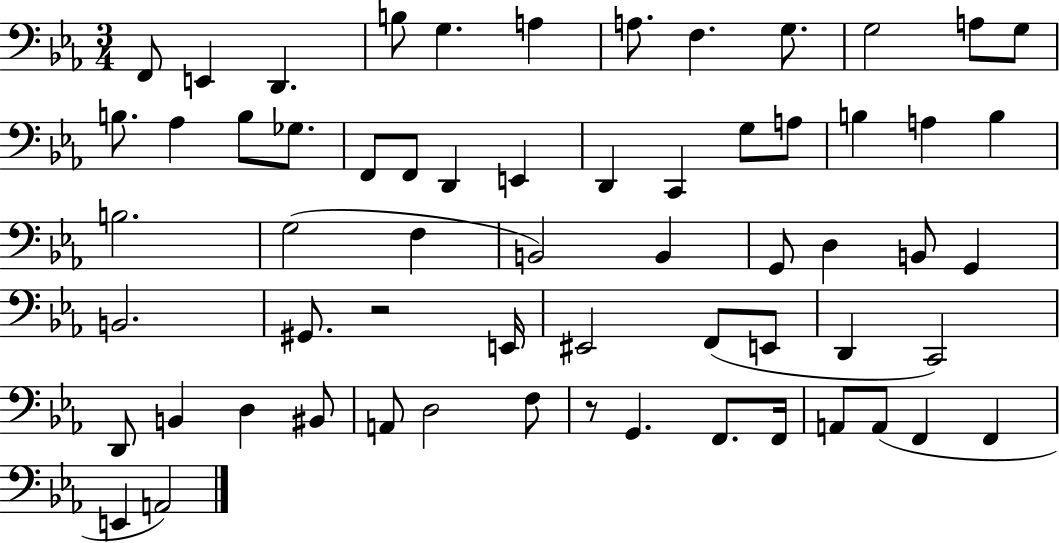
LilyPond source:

{
  \clef bass
  \numericTimeSignature
  \time 3/4
  \key ees \major
  f,8 e,4 d,4. | b8 g4. a4 | a8. f4. g8. | g2 a8 g8 | \break b8. aes4 b8 ges8. | f,8 f,8 d,4 e,4 | d,4 c,4 g8 a8 | b4 a4 b4 | \break b2. | g2( f4 | b,2) b,4 | g,8 d4 b,8 g,4 | \break b,2. | gis,8. r2 e,16 | eis,2 f,8( e,8 | d,4 c,2) | \break d,8 b,4 d4 bis,8 | a,8 d2 f8 | r8 g,4. f,8. f,16 | a,8 a,8( f,4 f,4 | \break e,4 a,2) | \bar "|."
}